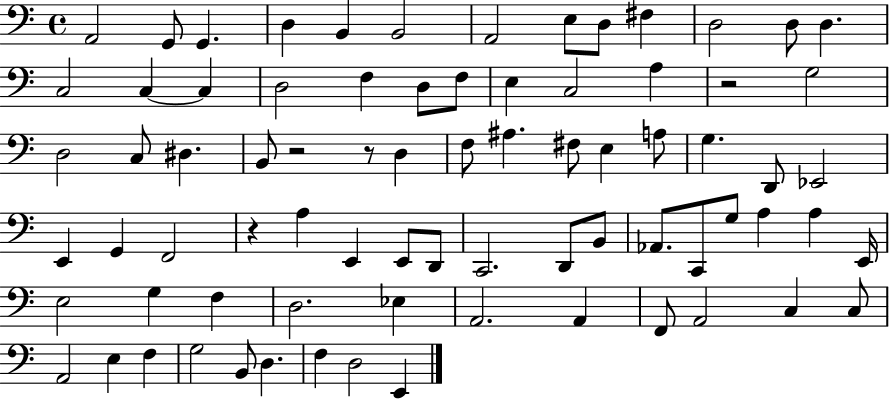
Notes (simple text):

A2/h G2/e G2/q. D3/q B2/q B2/h A2/h E3/e D3/e F#3/q D3/h D3/e D3/q. C3/h C3/q C3/q D3/h F3/q D3/e F3/e E3/q C3/h A3/q R/h G3/h D3/h C3/e D#3/q. B2/e R/h R/e D3/q F3/e A#3/q. F#3/e E3/q A3/e G3/q. D2/e Eb2/h E2/q G2/q F2/h R/q A3/q E2/q E2/e D2/e C2/h. D2/e B2/e Ab2/e. C2/e G3/e A3/q A3/q E2/s E3/h G3/q F3/q D3/h. Eb3/q A2/h. A2/q F2/e A2/h C3/q C3/e A2/h E3/q F3/q G3/h B2/e D3/q. F3/q D3/h E2/q